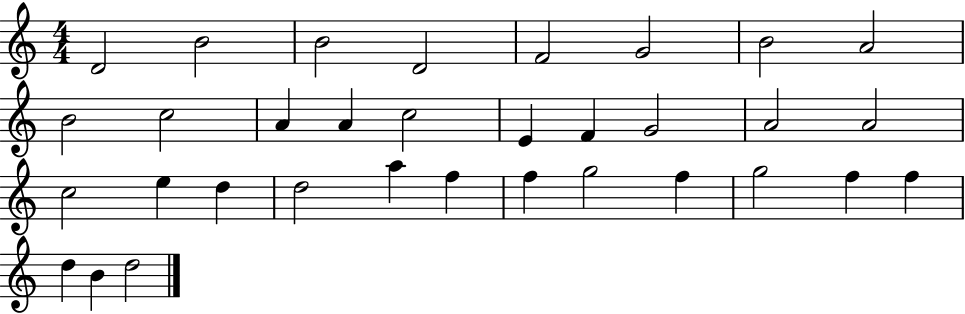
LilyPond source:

{
  \clef treble
  \numericTimeSignature
  \time 4/4
  \key c \major
  d'2 b'2 | b'2 d'2 | f'2 g'2 | b'2 a'2 | \break b'2 c''2 | a'4 a'4 c''2 | e'4 f'4 g'2 | a'2 a'2 | \break c''2 e''4 d''4 | d''2 a''4 f''4 | f''4 g''2 f''4 | g''2 f''4 f''4 | \break d''4 b'4 d''2 | \bar "|."
}